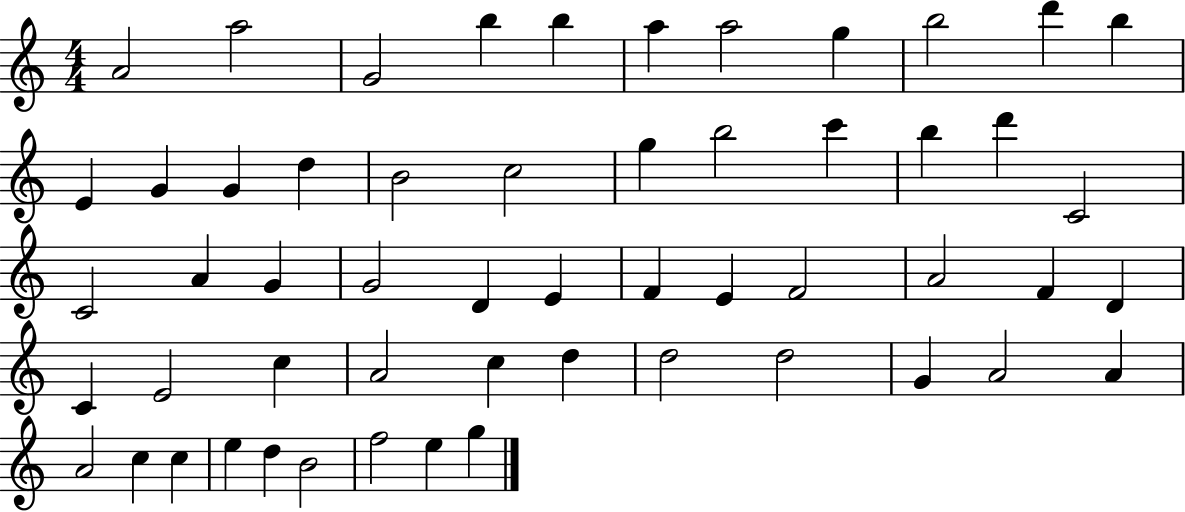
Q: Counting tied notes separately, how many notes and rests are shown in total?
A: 55